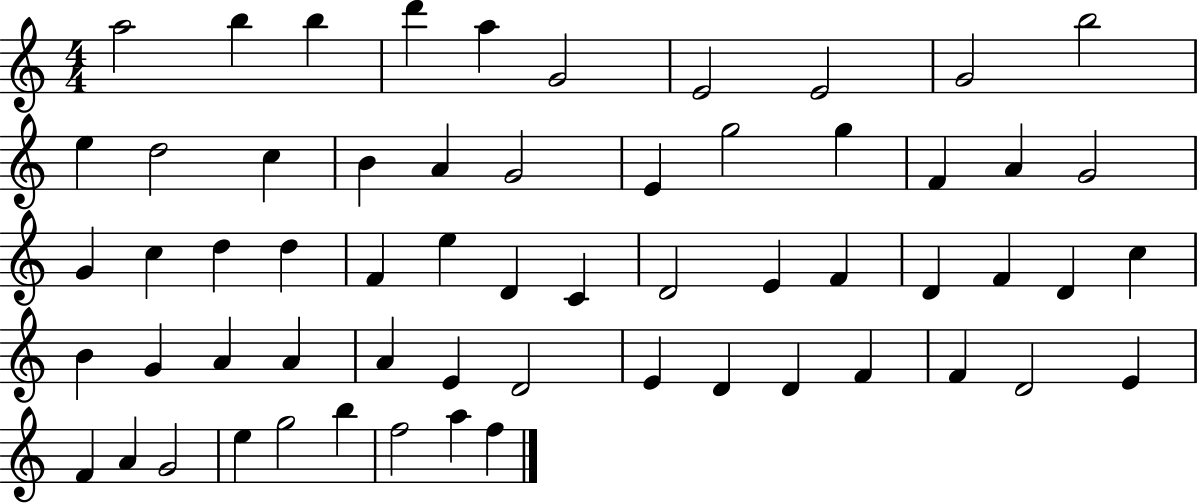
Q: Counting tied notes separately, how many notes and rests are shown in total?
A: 60